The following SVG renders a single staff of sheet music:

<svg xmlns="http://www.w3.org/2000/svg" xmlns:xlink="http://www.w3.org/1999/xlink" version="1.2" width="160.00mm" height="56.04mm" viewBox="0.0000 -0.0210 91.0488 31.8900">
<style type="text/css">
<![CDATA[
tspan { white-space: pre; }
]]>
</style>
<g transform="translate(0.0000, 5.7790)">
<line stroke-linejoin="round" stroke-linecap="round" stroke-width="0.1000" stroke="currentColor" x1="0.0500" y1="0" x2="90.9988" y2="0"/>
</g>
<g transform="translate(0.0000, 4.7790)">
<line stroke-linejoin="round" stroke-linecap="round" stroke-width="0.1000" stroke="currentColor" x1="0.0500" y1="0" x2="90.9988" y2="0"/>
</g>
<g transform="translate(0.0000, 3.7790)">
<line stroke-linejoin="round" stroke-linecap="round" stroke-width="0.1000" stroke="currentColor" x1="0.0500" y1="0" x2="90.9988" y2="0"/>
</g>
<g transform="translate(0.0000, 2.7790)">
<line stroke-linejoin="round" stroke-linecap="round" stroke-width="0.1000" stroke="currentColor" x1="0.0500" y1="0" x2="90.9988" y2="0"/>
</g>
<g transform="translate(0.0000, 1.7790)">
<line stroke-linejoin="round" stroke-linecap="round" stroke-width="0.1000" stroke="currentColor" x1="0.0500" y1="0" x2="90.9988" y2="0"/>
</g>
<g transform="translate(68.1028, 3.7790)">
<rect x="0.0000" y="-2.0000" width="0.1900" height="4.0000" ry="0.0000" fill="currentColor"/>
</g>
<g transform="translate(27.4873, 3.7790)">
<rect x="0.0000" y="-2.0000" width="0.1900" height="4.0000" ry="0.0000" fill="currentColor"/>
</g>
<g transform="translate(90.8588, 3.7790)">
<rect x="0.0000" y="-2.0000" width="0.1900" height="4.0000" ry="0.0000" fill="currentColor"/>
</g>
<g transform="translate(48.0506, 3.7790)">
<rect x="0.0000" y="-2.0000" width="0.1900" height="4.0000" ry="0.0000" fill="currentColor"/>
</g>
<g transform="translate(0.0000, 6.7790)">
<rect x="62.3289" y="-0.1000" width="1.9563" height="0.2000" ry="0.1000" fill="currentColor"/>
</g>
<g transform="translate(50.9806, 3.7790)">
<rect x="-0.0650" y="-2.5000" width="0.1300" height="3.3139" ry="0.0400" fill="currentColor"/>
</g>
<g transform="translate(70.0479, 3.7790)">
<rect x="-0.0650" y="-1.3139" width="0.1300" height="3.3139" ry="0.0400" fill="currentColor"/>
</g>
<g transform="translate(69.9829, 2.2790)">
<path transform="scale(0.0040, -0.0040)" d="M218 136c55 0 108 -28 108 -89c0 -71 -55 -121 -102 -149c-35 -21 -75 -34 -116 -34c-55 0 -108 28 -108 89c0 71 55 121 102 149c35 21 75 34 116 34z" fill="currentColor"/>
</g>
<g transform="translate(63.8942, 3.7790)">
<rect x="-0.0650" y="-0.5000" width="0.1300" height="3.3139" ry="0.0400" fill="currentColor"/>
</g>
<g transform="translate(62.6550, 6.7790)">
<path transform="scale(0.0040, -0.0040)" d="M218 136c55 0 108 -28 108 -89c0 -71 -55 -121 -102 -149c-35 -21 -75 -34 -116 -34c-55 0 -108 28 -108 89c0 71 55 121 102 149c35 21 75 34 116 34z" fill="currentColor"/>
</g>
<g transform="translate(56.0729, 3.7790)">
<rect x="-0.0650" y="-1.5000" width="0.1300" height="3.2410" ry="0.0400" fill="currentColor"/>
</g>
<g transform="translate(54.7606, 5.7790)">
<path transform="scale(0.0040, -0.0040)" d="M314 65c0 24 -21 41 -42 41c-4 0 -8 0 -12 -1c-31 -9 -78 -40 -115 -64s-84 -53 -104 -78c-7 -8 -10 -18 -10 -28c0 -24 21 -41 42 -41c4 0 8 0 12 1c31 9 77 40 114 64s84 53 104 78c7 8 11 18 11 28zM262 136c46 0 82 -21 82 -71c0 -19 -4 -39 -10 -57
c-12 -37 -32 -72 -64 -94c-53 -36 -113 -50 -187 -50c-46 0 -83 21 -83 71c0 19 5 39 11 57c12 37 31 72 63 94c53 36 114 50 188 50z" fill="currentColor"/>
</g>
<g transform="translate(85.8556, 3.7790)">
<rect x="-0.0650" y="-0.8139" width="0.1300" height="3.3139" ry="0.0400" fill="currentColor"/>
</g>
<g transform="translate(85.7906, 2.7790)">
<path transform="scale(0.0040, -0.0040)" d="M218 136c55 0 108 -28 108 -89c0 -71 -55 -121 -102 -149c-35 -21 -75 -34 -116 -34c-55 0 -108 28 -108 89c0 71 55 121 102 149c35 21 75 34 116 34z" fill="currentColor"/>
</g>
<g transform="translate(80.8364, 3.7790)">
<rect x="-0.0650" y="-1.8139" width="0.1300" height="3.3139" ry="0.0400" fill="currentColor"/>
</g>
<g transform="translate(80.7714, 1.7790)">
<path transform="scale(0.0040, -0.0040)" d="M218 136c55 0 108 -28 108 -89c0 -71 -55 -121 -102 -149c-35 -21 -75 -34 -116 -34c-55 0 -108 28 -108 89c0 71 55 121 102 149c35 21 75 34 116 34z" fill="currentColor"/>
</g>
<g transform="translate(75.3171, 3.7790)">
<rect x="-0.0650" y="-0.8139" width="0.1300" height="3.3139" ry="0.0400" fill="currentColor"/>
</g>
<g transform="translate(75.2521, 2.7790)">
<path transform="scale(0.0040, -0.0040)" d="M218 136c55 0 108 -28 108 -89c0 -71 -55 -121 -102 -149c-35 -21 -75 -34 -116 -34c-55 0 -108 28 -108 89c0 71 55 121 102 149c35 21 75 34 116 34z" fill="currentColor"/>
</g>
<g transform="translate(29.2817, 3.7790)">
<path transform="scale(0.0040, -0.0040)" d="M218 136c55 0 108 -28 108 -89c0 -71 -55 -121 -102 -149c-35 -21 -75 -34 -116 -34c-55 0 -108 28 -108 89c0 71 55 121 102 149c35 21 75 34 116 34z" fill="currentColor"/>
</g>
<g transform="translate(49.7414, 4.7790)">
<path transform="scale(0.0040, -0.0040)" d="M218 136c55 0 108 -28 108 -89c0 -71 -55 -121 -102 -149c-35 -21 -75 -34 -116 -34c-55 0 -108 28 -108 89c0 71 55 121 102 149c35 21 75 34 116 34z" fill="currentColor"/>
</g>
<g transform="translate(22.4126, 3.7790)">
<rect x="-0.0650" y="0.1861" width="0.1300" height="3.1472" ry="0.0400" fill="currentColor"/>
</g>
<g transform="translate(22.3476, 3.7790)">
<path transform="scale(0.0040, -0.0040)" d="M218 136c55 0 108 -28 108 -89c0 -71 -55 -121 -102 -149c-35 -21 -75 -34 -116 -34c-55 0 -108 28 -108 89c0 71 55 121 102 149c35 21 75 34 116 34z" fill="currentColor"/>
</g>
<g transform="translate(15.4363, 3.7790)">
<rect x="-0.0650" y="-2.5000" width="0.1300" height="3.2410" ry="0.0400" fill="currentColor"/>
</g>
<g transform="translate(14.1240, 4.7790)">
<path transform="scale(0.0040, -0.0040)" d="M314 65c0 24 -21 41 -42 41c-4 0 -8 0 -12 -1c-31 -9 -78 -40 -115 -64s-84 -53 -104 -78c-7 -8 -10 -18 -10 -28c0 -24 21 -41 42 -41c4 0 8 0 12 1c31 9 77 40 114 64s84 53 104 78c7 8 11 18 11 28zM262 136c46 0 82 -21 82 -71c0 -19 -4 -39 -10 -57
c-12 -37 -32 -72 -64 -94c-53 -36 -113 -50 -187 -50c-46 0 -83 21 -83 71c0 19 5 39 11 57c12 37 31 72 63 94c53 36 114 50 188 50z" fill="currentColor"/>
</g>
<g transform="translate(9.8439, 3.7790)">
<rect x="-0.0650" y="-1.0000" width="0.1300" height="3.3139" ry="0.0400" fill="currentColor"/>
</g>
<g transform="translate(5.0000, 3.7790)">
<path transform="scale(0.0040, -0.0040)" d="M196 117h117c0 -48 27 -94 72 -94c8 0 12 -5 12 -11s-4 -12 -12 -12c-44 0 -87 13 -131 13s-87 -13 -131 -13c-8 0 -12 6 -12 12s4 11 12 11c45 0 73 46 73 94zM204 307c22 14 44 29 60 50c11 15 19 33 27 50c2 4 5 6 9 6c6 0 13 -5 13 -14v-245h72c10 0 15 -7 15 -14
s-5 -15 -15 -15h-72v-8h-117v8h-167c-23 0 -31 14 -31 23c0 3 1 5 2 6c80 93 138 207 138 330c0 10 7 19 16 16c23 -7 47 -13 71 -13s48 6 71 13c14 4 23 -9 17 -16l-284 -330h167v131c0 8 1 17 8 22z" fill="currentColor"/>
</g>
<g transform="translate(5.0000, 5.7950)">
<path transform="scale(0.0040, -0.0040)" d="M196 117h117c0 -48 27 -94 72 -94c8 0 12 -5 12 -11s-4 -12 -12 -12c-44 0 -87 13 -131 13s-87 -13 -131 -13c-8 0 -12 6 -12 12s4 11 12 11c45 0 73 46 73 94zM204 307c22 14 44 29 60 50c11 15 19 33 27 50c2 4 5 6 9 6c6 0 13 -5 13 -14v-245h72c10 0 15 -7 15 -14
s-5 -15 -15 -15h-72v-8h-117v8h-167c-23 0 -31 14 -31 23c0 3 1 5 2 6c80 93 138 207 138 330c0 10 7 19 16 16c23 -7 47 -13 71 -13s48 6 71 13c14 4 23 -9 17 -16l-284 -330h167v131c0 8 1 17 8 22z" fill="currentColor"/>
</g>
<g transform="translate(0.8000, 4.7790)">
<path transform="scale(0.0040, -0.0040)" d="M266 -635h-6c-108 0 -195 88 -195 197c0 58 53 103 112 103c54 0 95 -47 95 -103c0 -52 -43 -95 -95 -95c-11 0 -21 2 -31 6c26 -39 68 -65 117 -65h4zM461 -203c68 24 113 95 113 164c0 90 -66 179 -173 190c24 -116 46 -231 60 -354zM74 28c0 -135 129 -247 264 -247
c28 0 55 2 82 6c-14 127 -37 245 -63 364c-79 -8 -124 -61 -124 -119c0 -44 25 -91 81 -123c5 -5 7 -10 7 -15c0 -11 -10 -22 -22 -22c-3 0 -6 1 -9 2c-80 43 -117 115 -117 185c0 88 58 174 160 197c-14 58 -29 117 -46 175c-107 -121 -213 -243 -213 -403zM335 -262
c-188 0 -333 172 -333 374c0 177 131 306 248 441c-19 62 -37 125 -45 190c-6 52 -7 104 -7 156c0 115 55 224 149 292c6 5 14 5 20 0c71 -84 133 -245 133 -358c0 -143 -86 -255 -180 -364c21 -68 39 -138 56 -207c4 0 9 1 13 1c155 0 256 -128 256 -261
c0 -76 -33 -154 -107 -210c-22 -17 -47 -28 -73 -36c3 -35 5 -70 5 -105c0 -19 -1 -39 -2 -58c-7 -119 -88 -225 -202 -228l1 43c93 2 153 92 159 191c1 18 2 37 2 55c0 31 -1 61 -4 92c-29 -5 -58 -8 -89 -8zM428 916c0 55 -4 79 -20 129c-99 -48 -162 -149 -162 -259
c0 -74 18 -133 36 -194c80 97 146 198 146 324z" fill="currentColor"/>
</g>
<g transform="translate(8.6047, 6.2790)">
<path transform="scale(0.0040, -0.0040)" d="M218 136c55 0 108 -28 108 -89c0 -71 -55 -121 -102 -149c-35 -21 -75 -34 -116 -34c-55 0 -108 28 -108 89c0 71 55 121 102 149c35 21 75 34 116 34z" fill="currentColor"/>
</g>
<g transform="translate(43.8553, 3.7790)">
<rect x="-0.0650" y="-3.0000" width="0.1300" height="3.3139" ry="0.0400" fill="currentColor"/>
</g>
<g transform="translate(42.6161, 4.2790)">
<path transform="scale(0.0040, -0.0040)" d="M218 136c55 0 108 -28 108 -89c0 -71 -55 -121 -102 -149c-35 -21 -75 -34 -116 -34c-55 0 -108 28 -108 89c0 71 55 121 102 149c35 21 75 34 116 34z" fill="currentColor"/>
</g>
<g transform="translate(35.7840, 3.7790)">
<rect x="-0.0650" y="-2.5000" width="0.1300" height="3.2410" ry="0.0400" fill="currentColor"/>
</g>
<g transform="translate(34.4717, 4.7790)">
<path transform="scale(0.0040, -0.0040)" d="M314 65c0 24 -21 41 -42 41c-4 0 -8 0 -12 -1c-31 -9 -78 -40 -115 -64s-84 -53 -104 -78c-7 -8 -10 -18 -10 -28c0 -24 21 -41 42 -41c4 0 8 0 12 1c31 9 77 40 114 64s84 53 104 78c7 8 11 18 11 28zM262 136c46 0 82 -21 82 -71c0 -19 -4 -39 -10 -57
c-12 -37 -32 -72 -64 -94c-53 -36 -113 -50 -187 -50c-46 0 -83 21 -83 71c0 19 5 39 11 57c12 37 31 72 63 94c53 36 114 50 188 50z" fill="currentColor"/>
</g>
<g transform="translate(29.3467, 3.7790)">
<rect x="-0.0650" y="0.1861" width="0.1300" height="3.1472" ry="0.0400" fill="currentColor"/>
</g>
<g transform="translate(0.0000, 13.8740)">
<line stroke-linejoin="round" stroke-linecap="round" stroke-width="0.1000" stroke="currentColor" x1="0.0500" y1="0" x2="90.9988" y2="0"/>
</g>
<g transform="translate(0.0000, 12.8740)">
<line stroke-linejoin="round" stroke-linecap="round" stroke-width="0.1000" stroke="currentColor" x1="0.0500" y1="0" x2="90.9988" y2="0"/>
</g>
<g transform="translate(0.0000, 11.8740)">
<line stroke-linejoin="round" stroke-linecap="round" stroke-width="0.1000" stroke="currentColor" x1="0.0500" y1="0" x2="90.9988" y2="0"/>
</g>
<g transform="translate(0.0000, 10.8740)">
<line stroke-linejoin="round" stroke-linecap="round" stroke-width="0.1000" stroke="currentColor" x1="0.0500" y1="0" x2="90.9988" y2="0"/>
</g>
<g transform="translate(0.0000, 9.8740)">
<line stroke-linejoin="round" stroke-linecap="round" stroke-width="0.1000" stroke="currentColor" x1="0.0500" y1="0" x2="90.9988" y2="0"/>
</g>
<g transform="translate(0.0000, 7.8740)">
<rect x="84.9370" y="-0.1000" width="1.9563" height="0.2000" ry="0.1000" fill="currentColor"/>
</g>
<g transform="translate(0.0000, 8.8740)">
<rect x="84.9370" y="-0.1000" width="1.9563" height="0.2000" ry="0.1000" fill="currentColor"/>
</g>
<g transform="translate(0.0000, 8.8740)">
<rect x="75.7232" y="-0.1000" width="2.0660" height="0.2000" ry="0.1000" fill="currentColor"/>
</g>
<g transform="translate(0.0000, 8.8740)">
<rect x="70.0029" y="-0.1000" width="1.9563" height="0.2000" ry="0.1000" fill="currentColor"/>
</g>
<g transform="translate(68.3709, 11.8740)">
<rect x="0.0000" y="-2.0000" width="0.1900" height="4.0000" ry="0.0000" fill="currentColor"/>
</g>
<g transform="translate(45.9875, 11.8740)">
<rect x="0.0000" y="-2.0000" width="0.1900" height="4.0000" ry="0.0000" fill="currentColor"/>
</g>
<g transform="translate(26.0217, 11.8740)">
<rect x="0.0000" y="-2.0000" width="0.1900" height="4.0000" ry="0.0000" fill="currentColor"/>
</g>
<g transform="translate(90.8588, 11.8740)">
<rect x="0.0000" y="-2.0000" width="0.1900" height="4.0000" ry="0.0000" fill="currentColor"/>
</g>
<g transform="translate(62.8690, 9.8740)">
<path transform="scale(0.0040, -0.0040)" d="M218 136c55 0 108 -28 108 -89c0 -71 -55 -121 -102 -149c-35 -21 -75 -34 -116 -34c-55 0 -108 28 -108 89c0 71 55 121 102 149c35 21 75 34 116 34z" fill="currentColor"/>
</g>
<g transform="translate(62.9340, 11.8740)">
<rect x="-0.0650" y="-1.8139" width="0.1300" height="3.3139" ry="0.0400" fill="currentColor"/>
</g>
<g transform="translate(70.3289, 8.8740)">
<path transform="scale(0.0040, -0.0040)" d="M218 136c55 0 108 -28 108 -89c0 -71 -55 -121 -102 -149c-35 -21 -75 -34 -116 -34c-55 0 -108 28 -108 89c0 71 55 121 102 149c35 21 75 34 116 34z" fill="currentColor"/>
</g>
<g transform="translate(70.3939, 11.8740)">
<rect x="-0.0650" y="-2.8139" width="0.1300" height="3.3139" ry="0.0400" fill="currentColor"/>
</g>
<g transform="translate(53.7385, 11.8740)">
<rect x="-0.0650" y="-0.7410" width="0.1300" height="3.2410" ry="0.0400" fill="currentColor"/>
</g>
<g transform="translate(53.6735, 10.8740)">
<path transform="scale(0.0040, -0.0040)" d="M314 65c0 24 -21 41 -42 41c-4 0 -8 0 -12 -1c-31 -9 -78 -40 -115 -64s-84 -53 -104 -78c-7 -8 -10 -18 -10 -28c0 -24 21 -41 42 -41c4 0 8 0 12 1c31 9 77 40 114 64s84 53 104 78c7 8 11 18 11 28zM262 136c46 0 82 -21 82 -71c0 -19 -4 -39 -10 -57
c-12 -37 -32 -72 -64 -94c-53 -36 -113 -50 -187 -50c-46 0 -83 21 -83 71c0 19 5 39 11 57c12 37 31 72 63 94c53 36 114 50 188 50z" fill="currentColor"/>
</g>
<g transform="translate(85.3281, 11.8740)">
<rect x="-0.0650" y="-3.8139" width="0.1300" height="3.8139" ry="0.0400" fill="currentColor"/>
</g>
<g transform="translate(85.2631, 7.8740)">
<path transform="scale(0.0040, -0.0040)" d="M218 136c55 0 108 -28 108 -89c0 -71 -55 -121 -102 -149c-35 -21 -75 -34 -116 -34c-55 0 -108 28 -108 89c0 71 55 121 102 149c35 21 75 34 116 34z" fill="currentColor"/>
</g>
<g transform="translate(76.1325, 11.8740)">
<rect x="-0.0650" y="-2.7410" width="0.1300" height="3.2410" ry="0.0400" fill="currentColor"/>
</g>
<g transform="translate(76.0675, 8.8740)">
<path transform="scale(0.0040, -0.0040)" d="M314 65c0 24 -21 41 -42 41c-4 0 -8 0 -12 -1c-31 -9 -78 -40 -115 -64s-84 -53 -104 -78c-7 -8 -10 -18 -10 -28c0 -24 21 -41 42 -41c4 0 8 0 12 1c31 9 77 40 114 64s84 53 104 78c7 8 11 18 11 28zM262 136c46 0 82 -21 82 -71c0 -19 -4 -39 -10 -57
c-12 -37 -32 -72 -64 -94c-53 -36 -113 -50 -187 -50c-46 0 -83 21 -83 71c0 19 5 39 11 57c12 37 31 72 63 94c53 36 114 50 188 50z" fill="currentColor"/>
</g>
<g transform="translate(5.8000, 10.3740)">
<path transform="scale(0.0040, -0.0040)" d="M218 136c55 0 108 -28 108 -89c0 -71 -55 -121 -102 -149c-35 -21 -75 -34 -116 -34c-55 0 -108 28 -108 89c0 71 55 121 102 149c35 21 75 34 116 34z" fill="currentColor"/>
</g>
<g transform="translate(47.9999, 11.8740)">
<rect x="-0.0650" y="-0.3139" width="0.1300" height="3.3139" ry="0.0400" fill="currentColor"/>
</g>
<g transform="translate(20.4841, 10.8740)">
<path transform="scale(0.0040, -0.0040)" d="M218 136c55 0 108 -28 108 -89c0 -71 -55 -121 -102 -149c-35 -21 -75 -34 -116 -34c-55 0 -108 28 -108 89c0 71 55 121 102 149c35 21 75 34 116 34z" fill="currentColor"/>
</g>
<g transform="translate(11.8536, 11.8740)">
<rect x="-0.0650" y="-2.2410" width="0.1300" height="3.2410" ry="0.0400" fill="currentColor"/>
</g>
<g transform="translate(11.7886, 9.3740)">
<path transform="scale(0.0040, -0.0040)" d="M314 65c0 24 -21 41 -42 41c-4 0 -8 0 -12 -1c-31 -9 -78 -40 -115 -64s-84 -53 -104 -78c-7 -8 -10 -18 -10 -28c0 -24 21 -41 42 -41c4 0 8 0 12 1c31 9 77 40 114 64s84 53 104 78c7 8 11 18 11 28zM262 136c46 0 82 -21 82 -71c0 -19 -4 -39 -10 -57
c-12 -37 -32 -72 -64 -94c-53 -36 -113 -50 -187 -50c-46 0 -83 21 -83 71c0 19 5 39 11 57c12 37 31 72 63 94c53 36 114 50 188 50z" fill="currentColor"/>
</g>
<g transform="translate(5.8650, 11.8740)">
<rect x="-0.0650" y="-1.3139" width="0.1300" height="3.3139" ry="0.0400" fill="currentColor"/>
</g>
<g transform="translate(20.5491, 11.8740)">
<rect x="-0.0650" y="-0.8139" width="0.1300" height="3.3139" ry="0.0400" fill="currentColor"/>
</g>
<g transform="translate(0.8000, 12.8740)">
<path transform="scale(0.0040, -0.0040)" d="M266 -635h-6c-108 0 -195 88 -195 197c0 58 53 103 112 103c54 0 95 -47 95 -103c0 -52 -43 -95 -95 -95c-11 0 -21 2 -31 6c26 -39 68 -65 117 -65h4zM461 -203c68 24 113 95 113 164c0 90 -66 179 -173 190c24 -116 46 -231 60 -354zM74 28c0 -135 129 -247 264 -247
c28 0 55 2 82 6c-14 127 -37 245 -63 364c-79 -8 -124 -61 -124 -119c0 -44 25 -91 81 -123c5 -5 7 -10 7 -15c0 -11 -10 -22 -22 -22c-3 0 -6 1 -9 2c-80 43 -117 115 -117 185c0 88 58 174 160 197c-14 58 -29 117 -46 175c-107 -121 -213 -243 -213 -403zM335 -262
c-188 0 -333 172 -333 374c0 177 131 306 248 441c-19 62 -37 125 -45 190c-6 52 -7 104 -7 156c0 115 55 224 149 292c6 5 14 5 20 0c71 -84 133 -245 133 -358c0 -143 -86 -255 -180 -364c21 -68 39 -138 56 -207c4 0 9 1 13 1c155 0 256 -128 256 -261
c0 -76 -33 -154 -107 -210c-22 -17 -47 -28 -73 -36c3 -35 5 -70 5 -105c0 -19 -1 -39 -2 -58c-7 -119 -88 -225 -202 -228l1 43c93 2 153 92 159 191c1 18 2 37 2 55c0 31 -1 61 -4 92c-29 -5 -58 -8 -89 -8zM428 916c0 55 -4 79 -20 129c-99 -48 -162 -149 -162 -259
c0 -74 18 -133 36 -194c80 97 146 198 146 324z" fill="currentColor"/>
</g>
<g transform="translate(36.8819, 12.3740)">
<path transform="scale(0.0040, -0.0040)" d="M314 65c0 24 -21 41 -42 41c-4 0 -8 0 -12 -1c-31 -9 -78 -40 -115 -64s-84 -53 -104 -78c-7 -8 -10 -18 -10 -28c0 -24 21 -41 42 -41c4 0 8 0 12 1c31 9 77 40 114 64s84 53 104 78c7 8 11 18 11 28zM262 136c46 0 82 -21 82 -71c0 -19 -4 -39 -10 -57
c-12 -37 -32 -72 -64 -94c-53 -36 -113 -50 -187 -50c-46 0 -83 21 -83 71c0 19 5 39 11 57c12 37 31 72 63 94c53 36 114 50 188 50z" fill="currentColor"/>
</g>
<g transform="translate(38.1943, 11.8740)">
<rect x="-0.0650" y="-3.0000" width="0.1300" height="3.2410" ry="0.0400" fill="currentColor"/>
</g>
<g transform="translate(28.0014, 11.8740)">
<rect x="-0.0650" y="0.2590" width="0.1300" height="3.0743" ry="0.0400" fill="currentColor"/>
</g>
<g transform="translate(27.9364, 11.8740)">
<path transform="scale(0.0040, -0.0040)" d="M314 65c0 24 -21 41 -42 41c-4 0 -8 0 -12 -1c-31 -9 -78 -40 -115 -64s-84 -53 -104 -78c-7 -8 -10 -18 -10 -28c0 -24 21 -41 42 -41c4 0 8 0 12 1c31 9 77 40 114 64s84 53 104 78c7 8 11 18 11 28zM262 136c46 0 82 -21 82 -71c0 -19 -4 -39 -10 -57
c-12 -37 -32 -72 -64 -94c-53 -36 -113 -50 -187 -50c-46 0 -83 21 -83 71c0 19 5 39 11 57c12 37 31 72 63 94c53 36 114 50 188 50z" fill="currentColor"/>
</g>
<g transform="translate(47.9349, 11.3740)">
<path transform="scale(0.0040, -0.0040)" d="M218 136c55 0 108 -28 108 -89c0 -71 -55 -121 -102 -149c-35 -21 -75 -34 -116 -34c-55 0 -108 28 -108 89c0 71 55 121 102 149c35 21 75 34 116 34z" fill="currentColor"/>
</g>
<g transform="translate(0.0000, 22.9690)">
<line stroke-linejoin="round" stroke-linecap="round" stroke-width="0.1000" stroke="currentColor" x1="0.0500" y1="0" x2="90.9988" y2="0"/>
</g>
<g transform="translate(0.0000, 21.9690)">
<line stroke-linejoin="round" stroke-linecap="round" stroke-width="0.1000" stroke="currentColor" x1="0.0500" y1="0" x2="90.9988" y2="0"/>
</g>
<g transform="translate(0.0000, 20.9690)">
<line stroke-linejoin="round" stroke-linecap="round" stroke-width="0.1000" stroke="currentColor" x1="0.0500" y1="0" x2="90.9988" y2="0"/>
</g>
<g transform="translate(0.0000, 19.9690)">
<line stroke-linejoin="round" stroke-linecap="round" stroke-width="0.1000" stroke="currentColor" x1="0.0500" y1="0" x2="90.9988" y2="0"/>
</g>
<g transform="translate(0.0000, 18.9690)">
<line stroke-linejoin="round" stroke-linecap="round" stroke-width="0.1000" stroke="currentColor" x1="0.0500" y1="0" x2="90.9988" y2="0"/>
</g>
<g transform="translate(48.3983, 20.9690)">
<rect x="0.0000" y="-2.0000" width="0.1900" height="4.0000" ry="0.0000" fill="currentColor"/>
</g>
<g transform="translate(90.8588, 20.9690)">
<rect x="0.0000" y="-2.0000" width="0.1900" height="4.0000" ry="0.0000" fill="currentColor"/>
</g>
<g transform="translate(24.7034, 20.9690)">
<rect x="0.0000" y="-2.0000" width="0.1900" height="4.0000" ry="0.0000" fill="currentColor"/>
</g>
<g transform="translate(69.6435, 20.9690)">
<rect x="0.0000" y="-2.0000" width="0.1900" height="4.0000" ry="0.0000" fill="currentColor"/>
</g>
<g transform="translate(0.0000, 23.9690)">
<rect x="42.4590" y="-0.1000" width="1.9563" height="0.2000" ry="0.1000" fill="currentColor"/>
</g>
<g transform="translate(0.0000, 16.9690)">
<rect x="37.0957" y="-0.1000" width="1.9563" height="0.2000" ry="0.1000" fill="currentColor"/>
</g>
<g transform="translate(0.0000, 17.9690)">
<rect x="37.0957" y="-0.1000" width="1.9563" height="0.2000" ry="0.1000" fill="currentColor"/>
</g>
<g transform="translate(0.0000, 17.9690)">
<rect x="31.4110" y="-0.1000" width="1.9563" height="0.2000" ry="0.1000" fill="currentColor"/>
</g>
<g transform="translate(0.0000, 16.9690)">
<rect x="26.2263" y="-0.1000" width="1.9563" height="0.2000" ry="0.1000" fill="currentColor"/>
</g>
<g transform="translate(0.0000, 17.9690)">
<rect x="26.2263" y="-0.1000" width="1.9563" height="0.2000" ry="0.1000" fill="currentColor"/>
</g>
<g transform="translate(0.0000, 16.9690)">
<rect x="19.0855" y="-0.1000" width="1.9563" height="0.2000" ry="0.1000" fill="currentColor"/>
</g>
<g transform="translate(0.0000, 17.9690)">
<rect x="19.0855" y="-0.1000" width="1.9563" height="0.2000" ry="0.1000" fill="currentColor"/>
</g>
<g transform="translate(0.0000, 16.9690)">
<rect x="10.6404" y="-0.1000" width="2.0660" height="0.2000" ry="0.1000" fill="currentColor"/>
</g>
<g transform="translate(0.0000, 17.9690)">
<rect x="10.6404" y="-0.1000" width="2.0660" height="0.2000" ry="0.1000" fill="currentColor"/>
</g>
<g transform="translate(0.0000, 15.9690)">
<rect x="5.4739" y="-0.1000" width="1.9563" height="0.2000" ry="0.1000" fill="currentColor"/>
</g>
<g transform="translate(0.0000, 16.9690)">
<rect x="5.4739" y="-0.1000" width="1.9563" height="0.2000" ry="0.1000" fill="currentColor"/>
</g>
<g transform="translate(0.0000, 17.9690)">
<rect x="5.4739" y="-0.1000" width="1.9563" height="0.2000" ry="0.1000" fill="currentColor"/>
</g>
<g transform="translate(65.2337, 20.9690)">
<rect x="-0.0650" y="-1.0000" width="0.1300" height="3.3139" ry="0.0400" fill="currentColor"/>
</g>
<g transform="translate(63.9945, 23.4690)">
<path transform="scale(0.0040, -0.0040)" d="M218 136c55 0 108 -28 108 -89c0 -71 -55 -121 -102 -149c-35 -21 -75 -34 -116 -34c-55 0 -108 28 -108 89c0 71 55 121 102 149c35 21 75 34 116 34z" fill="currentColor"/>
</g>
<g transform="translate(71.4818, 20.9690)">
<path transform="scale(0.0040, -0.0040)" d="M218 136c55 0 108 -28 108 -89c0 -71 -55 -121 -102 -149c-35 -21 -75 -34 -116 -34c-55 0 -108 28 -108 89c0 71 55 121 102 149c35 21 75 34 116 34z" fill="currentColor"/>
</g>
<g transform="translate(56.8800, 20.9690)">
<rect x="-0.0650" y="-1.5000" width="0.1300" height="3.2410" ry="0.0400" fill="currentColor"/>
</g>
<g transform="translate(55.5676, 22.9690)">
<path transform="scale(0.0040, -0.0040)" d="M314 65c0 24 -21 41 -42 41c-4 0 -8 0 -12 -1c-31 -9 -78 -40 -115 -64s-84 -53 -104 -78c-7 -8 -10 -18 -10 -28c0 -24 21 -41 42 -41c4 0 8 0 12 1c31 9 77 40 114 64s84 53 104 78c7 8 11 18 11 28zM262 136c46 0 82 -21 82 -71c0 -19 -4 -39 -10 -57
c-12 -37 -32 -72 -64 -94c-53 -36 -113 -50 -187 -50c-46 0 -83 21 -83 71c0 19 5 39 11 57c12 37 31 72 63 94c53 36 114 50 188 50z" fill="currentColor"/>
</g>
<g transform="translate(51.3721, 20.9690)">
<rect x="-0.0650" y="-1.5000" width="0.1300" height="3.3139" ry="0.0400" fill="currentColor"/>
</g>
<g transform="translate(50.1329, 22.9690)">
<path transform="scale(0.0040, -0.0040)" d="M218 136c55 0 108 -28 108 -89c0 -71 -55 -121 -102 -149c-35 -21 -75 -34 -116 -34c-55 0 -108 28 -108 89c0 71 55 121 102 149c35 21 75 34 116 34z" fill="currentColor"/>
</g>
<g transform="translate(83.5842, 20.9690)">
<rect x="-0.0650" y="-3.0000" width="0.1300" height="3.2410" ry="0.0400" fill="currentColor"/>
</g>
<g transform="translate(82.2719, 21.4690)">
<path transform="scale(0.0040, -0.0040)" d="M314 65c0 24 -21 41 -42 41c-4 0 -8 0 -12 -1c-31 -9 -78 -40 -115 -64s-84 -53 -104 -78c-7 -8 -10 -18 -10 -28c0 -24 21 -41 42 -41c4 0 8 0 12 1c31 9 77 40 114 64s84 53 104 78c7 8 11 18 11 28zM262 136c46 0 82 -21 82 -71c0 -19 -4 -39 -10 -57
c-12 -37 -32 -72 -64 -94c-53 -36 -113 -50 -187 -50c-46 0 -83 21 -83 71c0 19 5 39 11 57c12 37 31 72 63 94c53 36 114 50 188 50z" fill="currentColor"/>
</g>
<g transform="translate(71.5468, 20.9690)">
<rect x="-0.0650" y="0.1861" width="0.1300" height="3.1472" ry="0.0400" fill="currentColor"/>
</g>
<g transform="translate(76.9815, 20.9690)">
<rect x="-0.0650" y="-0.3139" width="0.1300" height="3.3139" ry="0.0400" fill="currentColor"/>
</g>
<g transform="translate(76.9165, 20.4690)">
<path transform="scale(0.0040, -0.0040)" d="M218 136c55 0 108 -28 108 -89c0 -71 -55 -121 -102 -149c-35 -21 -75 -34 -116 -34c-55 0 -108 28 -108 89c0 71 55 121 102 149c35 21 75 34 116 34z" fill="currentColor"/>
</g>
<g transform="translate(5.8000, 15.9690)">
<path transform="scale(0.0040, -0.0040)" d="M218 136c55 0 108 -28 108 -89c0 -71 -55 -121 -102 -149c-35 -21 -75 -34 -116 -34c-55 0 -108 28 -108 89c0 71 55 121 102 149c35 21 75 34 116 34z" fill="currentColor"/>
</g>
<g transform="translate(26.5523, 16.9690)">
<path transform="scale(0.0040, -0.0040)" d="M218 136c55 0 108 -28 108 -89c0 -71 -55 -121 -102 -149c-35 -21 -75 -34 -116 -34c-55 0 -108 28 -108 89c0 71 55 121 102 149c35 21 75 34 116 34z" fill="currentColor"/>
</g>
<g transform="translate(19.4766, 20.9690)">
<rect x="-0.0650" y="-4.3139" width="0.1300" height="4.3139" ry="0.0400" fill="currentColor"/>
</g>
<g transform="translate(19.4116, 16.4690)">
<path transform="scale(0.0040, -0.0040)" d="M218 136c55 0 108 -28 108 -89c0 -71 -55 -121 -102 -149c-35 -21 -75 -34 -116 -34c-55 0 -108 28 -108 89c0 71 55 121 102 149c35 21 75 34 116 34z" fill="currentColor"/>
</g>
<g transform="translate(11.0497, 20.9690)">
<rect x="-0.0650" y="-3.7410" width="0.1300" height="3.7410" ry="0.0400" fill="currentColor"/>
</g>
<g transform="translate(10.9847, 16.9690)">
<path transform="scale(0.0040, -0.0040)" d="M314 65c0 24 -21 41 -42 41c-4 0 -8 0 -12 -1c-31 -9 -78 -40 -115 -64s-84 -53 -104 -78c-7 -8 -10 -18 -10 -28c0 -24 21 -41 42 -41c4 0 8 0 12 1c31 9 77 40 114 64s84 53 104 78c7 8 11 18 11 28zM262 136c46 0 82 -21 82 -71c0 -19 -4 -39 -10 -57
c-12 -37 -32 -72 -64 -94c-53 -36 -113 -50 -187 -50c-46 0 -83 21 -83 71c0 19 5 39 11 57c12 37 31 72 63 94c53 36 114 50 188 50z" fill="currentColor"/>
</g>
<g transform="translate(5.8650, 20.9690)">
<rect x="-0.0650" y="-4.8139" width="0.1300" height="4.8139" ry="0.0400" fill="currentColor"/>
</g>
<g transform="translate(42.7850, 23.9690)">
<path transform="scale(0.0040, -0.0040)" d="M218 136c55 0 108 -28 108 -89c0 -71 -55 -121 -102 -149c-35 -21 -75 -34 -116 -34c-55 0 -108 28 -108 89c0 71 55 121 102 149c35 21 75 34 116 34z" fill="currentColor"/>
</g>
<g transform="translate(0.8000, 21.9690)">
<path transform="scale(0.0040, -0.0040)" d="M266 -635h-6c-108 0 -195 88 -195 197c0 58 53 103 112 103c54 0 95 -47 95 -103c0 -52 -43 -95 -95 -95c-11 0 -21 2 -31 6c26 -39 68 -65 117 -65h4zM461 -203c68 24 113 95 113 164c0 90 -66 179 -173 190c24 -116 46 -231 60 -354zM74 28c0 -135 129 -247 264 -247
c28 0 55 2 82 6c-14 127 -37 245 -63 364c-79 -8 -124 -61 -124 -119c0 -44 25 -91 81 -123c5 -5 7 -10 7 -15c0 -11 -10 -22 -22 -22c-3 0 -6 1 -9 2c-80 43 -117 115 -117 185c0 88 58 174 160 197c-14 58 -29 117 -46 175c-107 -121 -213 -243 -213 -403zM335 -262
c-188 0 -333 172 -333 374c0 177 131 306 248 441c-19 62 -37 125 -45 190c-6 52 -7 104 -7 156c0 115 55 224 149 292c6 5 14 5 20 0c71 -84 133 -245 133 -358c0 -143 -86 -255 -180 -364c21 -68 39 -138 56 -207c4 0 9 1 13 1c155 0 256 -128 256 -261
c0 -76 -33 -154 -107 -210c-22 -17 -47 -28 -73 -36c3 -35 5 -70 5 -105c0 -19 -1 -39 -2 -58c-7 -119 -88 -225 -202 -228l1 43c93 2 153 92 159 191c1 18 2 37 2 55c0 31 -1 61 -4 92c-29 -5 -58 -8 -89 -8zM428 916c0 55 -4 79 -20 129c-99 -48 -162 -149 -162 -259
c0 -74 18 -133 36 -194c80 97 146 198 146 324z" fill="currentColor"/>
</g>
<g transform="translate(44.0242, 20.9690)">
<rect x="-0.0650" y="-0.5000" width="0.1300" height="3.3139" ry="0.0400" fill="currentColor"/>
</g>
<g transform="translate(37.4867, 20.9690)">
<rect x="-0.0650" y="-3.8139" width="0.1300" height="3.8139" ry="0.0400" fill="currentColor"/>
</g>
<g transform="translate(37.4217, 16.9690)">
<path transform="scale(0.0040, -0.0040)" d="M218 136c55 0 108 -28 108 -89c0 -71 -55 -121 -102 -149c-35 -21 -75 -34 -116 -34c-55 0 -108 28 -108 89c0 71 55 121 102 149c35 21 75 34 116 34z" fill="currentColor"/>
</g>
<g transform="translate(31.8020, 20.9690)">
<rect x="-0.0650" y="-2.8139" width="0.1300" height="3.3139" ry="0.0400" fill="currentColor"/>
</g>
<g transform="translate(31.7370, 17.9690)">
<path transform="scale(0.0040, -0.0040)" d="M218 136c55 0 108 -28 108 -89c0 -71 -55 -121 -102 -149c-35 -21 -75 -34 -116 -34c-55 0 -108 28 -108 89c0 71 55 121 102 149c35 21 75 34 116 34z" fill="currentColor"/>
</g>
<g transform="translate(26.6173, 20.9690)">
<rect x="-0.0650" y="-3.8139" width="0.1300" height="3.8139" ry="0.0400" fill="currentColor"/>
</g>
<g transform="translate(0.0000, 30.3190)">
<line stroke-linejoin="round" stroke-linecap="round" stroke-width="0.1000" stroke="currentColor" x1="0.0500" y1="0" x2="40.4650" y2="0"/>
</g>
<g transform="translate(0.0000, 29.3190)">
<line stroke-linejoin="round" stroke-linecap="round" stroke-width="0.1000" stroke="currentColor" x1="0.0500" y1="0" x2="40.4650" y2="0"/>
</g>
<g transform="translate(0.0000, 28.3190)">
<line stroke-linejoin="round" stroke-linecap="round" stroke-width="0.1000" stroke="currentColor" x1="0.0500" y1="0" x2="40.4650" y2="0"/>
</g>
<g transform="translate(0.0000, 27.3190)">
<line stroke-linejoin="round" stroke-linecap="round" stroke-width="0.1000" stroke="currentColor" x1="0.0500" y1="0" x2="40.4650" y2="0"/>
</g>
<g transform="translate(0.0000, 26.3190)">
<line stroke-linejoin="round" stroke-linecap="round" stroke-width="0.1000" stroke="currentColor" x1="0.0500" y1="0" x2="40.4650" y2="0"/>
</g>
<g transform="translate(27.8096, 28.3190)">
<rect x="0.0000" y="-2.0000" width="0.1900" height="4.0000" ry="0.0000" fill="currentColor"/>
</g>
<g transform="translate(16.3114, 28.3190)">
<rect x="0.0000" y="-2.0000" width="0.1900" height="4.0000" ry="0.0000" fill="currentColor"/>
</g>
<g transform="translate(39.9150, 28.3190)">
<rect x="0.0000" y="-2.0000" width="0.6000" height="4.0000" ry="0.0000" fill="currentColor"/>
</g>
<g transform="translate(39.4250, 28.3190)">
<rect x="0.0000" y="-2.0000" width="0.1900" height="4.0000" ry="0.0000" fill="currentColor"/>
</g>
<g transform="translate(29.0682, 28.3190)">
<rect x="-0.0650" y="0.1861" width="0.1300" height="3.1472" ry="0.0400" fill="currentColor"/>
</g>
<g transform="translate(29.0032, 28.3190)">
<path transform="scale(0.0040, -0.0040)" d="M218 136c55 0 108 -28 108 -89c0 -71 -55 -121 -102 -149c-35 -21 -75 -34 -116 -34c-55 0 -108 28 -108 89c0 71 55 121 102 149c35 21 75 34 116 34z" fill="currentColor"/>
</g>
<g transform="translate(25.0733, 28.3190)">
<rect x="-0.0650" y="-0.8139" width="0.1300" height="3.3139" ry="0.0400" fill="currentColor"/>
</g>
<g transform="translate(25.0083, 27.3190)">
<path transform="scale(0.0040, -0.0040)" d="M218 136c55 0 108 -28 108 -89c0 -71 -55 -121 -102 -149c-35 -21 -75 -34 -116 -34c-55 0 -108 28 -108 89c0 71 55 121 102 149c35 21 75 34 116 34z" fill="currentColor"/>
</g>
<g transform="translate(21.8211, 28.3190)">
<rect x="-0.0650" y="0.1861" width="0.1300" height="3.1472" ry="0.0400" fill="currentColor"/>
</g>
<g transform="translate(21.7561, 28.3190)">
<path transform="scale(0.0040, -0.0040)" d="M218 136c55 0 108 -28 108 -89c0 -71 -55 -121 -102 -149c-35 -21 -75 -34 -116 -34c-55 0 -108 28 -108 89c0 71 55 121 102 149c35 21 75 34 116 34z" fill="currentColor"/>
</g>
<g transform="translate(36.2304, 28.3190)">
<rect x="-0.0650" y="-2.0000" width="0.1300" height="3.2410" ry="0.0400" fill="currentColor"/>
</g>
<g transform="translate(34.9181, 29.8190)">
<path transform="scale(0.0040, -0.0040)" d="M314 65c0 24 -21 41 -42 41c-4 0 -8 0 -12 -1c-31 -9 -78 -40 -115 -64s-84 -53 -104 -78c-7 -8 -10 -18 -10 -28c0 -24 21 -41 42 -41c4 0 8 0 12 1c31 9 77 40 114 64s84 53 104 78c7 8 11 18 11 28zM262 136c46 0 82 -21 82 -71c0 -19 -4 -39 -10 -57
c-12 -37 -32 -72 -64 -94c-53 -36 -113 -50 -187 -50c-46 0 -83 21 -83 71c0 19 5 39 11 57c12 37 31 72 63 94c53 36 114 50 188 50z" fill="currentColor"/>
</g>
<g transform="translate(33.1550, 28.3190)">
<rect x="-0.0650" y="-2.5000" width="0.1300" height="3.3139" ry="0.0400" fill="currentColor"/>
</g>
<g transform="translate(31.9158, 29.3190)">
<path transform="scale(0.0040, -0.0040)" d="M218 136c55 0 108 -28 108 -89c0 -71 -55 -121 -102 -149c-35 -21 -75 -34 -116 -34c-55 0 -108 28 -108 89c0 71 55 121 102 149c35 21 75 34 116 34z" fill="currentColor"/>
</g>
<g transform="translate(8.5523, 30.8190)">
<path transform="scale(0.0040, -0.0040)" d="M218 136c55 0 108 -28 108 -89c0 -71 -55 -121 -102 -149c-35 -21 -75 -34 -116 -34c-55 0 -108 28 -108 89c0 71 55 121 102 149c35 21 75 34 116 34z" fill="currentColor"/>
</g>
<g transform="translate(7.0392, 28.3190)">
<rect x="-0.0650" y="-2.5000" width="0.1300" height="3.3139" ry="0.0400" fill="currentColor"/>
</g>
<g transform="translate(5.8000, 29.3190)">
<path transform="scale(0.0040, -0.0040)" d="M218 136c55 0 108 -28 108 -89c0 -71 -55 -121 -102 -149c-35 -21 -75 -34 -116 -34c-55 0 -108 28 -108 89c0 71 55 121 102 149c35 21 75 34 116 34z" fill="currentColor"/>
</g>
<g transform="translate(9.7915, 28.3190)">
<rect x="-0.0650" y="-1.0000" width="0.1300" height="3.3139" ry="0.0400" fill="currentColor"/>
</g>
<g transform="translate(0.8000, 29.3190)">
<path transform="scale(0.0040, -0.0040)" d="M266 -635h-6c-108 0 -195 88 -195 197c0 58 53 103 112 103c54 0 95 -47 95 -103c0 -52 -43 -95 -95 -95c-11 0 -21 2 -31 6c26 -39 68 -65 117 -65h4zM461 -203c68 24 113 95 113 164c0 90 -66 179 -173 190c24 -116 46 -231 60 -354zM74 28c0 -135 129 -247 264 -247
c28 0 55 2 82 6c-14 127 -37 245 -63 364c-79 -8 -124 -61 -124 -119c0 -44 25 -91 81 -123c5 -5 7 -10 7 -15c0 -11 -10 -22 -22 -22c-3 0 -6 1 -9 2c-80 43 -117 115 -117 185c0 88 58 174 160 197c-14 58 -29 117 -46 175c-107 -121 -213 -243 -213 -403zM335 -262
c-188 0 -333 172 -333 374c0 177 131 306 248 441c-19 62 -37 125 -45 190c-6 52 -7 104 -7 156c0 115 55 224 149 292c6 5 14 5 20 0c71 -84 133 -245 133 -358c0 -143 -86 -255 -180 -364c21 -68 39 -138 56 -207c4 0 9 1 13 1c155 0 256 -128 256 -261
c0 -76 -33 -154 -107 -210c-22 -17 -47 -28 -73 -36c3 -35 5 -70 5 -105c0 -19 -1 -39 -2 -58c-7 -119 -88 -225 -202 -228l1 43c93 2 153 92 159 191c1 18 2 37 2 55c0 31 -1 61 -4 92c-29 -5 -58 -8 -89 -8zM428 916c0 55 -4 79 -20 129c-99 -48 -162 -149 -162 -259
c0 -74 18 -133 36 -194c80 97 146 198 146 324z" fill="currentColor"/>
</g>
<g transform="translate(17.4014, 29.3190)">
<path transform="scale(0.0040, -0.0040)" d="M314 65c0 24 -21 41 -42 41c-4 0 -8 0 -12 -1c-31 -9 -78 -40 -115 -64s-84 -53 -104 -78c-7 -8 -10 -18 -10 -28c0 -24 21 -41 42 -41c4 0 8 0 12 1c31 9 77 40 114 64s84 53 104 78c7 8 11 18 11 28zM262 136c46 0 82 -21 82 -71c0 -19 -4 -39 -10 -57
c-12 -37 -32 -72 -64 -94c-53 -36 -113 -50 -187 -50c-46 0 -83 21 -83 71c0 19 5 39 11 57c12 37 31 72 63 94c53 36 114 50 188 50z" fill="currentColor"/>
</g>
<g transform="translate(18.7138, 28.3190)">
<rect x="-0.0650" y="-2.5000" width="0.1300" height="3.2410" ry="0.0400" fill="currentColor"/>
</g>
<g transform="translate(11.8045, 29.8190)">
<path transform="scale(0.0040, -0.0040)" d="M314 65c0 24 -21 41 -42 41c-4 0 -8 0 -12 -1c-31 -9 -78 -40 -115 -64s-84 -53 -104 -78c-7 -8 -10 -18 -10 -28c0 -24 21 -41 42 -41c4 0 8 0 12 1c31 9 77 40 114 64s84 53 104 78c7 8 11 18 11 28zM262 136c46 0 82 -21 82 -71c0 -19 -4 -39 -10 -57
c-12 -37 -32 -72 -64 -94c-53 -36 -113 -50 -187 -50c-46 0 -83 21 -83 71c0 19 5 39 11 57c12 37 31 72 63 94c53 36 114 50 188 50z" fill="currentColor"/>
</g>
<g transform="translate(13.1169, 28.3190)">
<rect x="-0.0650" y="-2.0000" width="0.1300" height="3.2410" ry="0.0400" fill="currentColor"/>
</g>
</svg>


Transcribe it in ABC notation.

X:1
T:
M:4/4
L:1/8
K:C
D2 G4 B2 | B2 G4 A2 | G2 E4 C2 | e2 d2 f2 d2 |
e2 g4 d2 | B4 A4 | c2 d4 f2 | a2 a4 c'2 |
e'2 c'4 d'2 | c'2 a2 c'2 C2 | E2 E4 D2 | B2 c2 A4 |
G2 D2 F4 | G4 B2 d2 | B2 G2 F4 |]